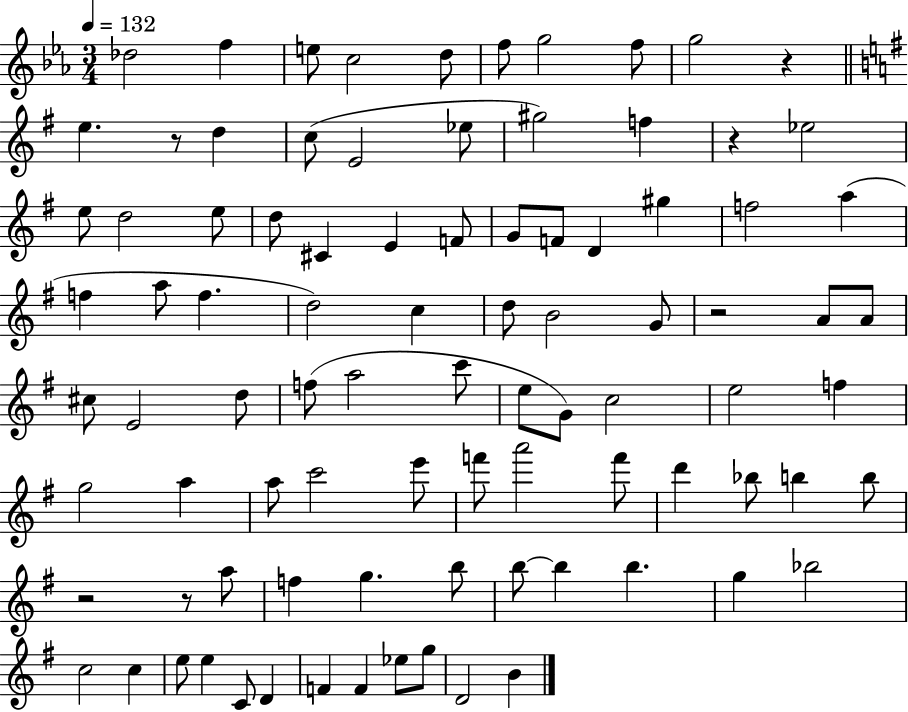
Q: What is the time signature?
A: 3/4